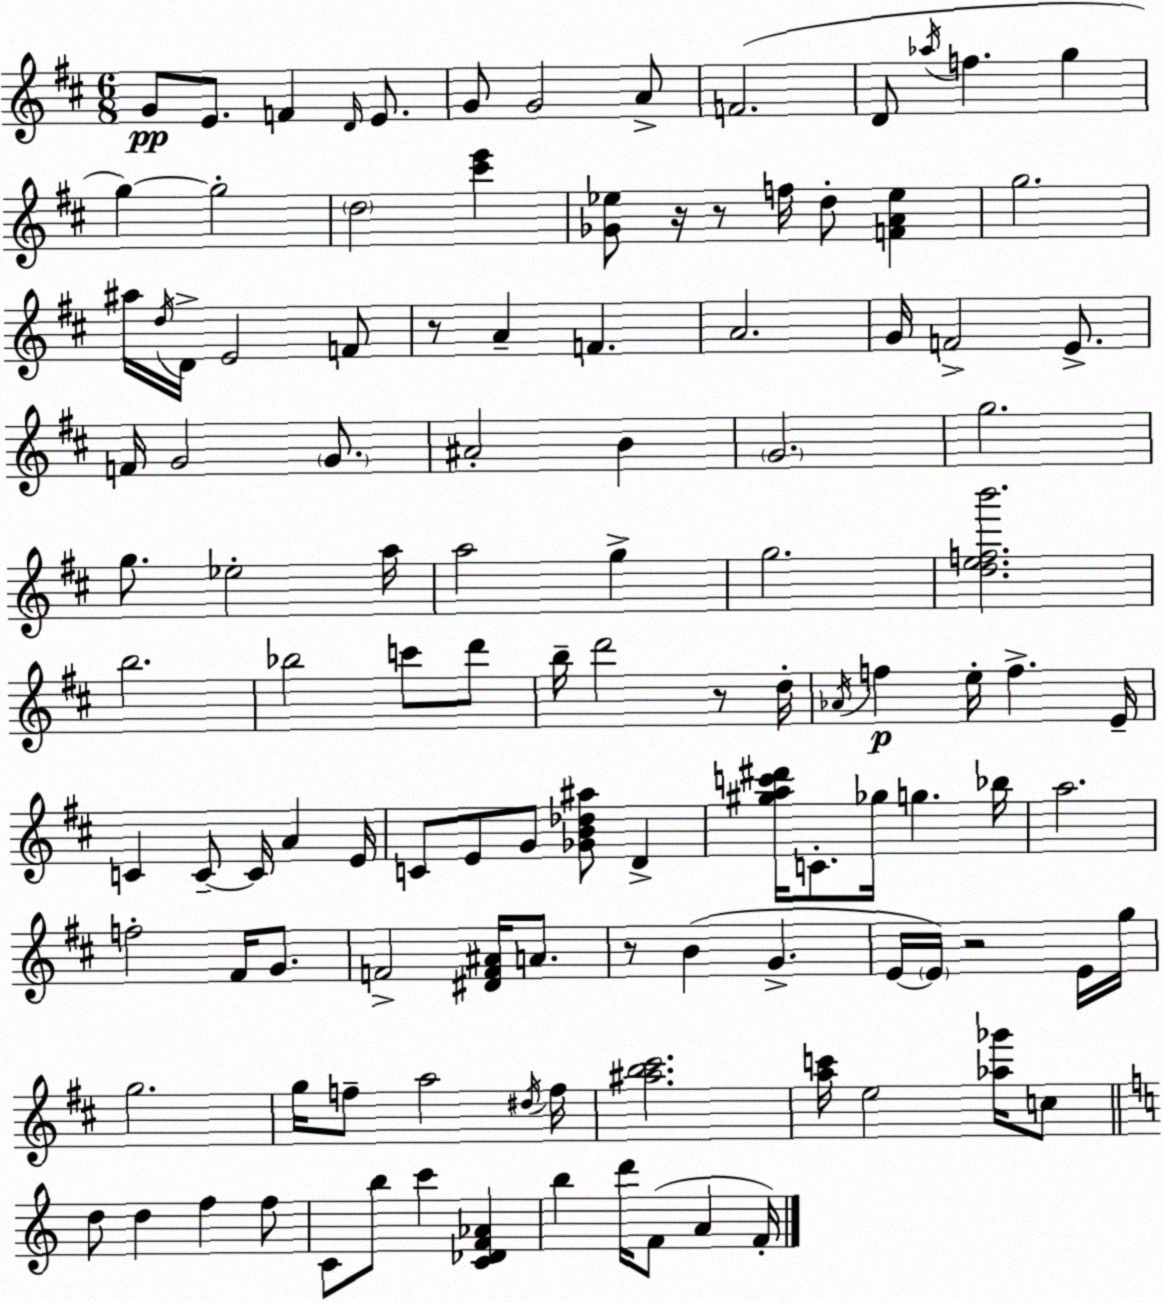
X:1
T:
M:6/8
L:1/8
K:D
!pp!G E3/2 =F2 {D/2} E3/2 | G G4 !accent!A | (=F6 | D {/_a/2} =f3 g2 |
g2-) .g4 | d4 [c'e']2 | [_G_e] z/2 z =f/2 .d [=FA_e]2 | g6 |
^a/2 {/d/2} !accent!D/2 E4 =F | z !tenuto!A2 =F3 | A6 | G/2 !accent!=F4 !accent!E3/2 |
=F/2 G4 G3/2 | .^A4 B2 | G6 | g6 |
g3/2 ._e4 a/2 | a4 !accent!g2 | g6 | [de=fb']6 |
b6 | _b4 =c' d' | !tenuto!b/2 d'4 z .d/2 | {/_A/2} !p!=f2 .e/2 !accent!=f3 !tenuto!E/2 |
=C2 !tenuto!=C- =C/2 A2 E/2 | =C E G [_GB_d^a] !accent!=D2 | [^ga=c'^d']/2 .=C3/2 _g/2 =g3 _b/2 | a6 |
.=f4 ^F/2 G3/2 | !accent!=F4 [^D=F^A]/2 =A3/2 | z (B2 !accent!G3 | E/2- E/2) z4 E/2 g/2 |
g6 | g/2 !tenuto!=f a4 {/^d/2} =f/2 | [^abc']6 | [a=c']/2 e4 [_a_g']/2 =c ||
K:Am
d d2 f2 f | C b c'2 [C_DF_A]2 | b2 d'/2 (F A2 .F/2) |]